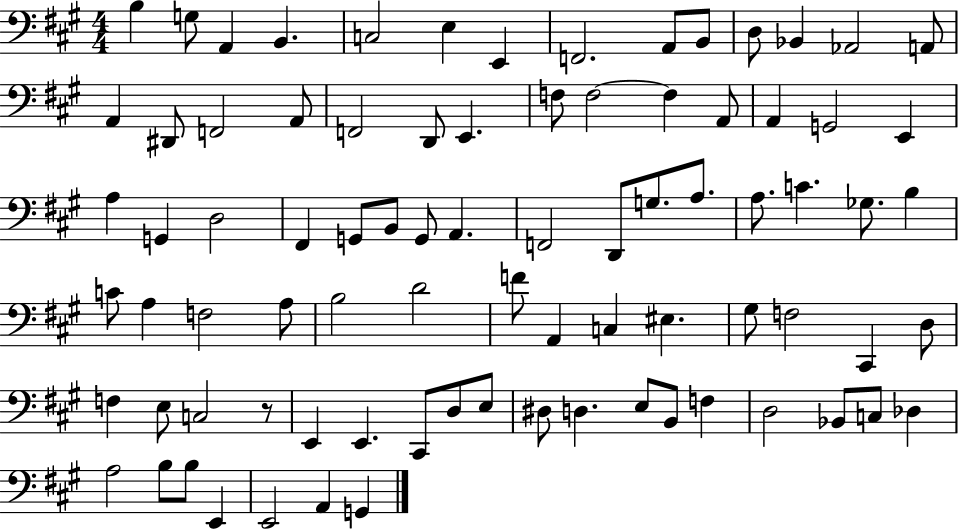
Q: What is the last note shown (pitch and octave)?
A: G2